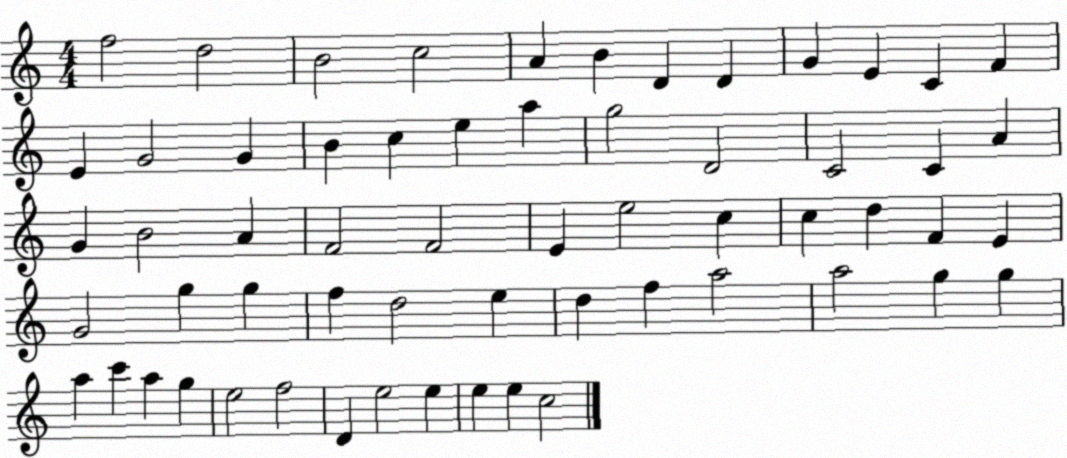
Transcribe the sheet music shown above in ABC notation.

X:1
T:
M:4/4
L:1/8
K:C
f4 d4 | B4 c4 | A2 B2 D2 D2 | G2 E2 C2 F2 |
E2 G4 G2 | B2 c2 e2 a2 | g4 D4 | C4 C2 A2 |
G2 B4 A2 | F4 F4 | E2 e4 c2 | c2 d2 F2 E2 |
G4 g2 g2 | f2 d4 e2 | d2 f2 a4 | a4 g2 g2 |
a2 c'2 a2 g2 | e4 f4 | D2 e4 e2 | e2 e2 c4 |]